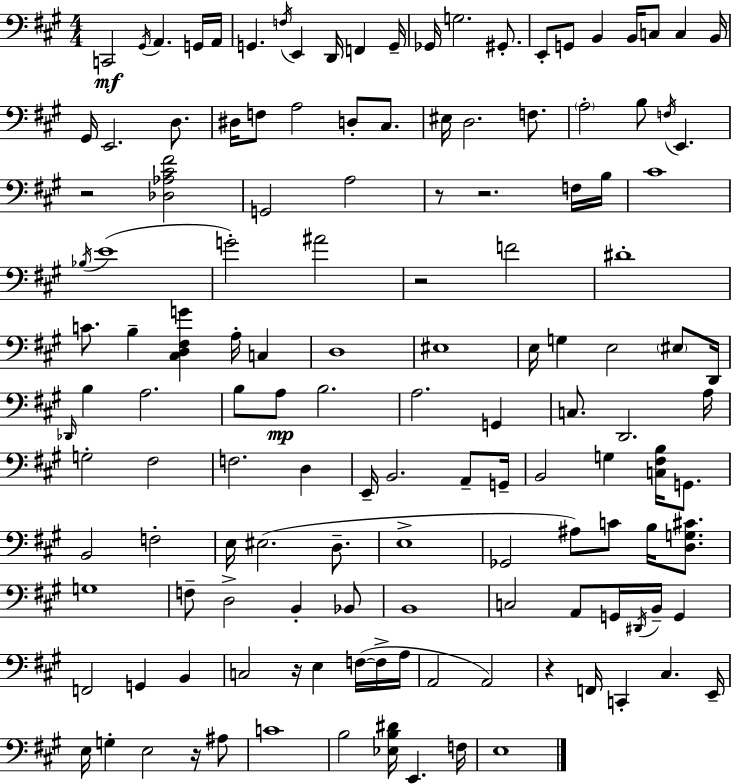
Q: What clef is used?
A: bass